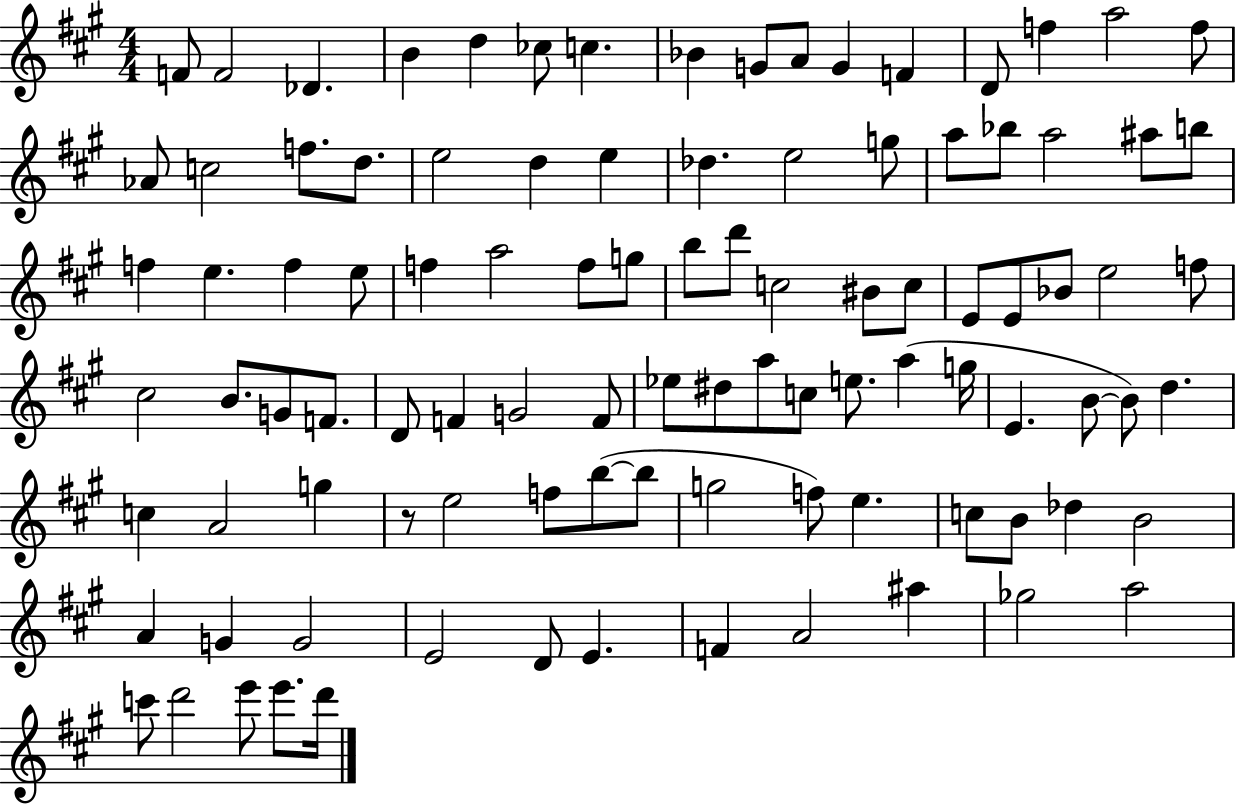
F4/e F4/h Db4/q. B4/q D5/q Cb5/e C5/q. Bb4/q G4/e A4/e G4/q F4/q D4/e F5/q A5/h F5/e Ab4/e C5/h F5/e. D5/e. E5/h D5/q E5/q Db5/q. E5/h G5/e A5/e Bb5/e A5/h A#5/e B5/e F5/q E5/q. F5/q E5/e F5/q A5/h F5/e G5/e B5/e D6/e C5/h B#4/e C5/e E4/e E4/e Bb4/e E5/h F5/e C#5/h B4/e. G4/e F4/e. D4/e F4/q G4/h F4/e Eb5/e D#5/e A5/e C5/e E5/e. A5/q G5/s E4/q. B4/e B4/e D5/q. C5/q A4/h G5/q R/e E5/h F5/e B5/e B5/e G5/h F5/e E5/q. C5/e B4/e Db5/q B4/h A4/q G4/q G4/h E4/h D4/e E4/q. F4/q A4/h A#5/q Gb5/h A5/h C6/e D6/h E6/e E6/e. D6/s